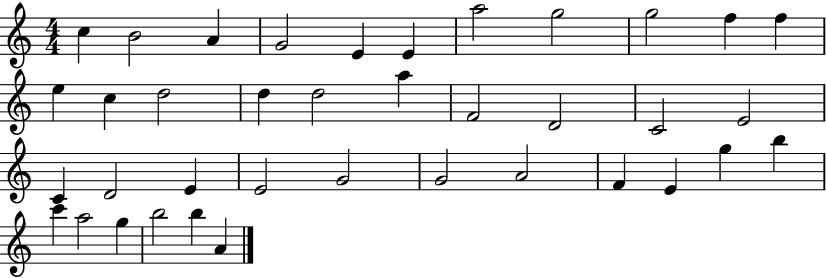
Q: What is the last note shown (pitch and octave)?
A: A4